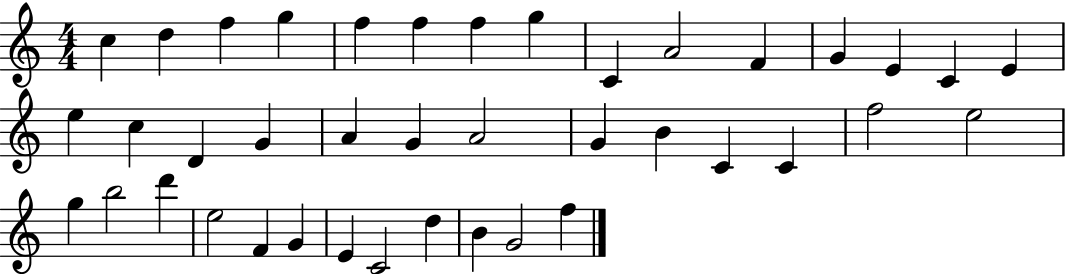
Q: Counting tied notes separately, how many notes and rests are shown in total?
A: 40